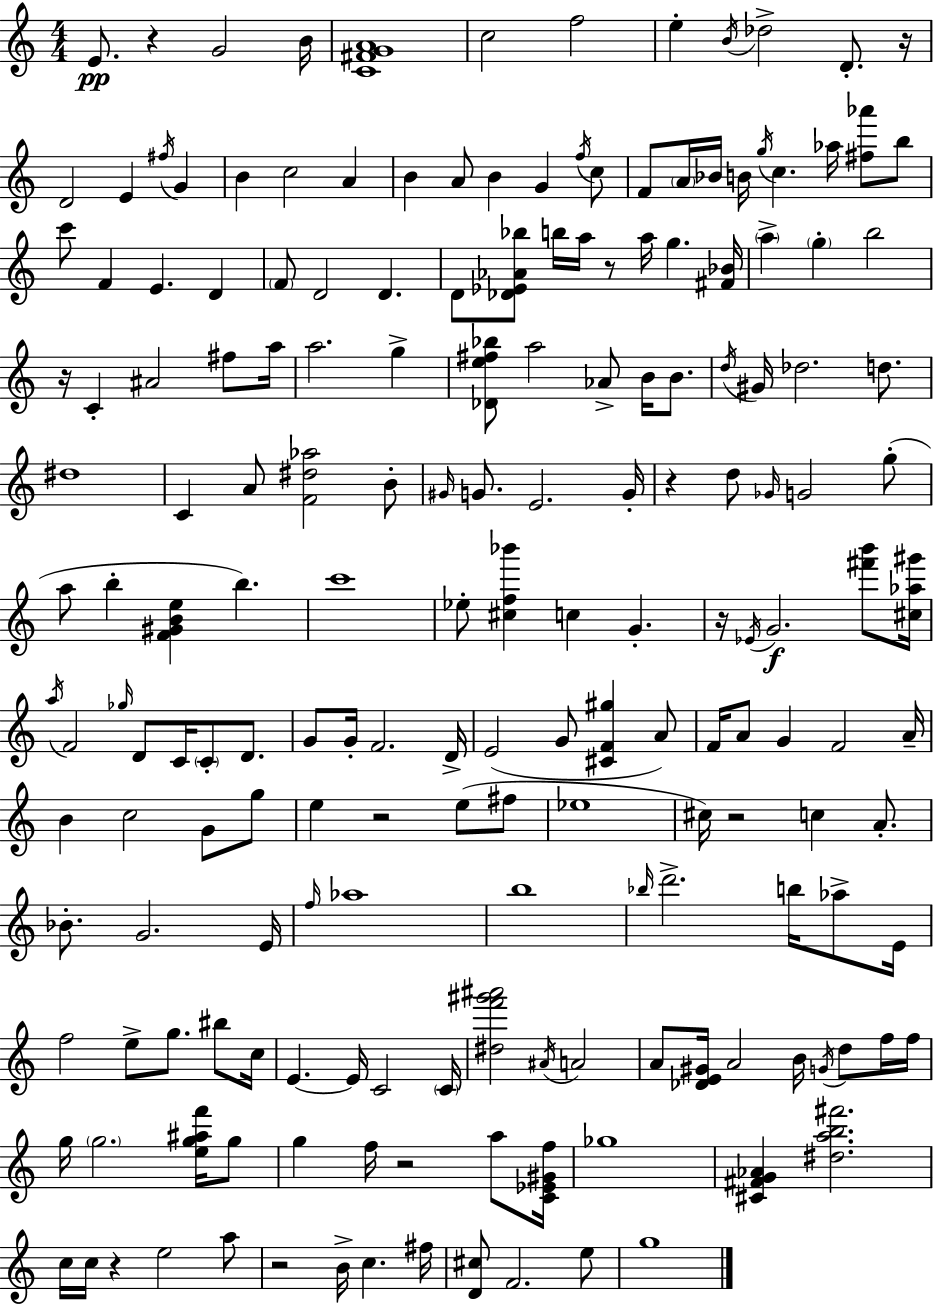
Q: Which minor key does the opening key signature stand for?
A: A minor